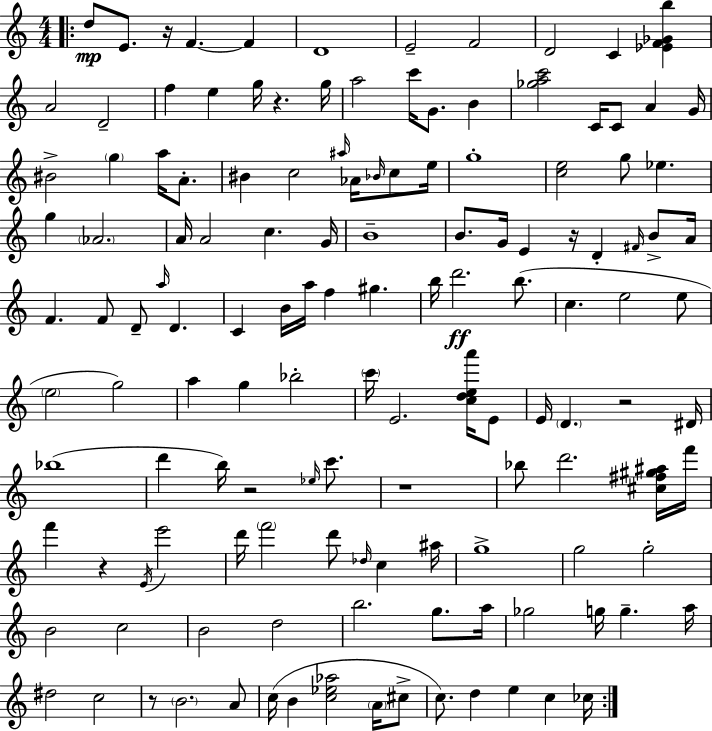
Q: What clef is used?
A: treble